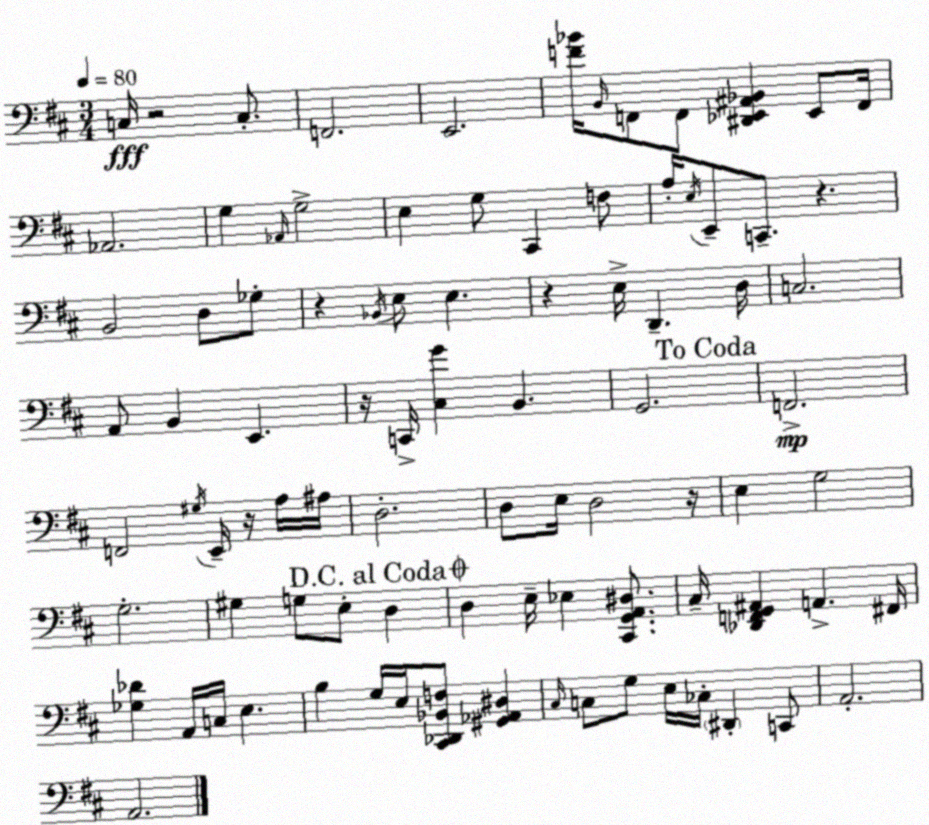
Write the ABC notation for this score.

X:1
T:
M:3/4
L:1/8
Q:1/4=80
K:D clef=bass
!fff!=C,/2 z4 .=C,3/2 | =F,,6 | E,,6 | [=F_B]/2 {=B,,/2} =F,, =F,, [^D,,_E,,^A,,_B,,]2 _E,, =F,,/2 |
_A,,6 | G,2 {_A,,/2} !accent!G,4 | E,2 G, C,,2 =F, | .A,/2 {/E,/2} !tenuto!E,, !tenuto!=C,,3/2 z3 |
B,,4 D, ._G, | z2 {/_B,,/2} E, E,3 | z2 !accent!E,/2 !tenuto!D,,3 D,/2 | =C,6 |
A,, B,,2 E,,3 | z/2 !accent!=C,,/2 [^C,G]2 B,,3 | G,,6 "^To Coda"| !mp!!accent!=F,,6 |
=F,,4 {/^G,/2} !tenuto!E,,/2 z/2 A,/2 ^A,/2 | .D,6 | D, E,/2 D,4 z/2 | E,2 G,4 |
.G,6 | ^G,2 =G, .E, D,2 "^D.C. al Coda"| !coda!D,2 !tenuto!E,/2 _E,2 [C,,G,,A,,^D,]3/2 | !tenuto!C,/2 [_D,,=F,,G,,^A,,]2 !accent!=A,,3 ^F,,/2 |
[_G,_D]2 A,,/2 =C,/2 E,3 | B,2 G,/2 E,/2 [C,,_D,,_B,,=F,] [^G,,_A,,^D,]2 | {C,/2} =C, G, E,/2 ._C,/2 .^D,,2 =C,, | .A,,6 |
A,,6 |]